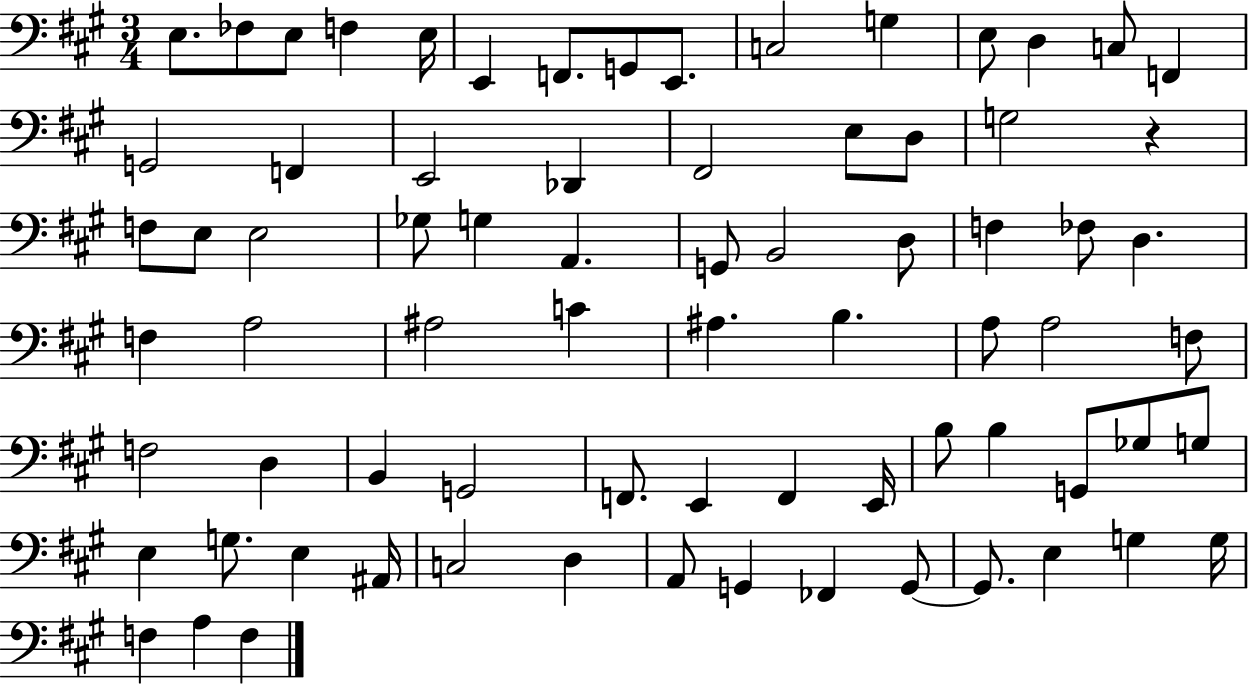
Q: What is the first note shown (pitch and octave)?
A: E3